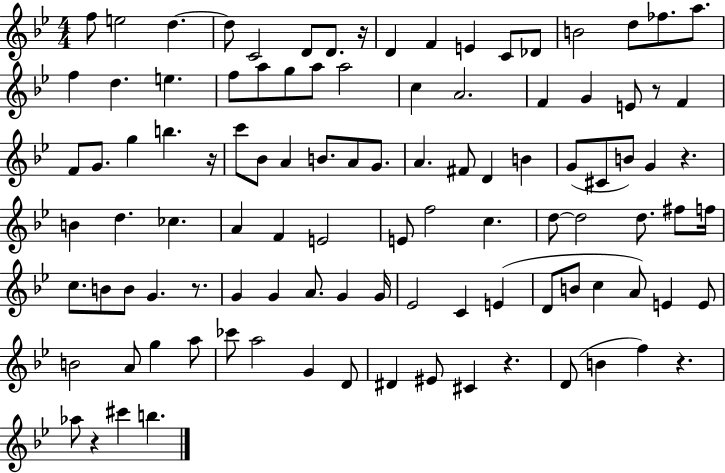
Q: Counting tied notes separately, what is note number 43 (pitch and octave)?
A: D4